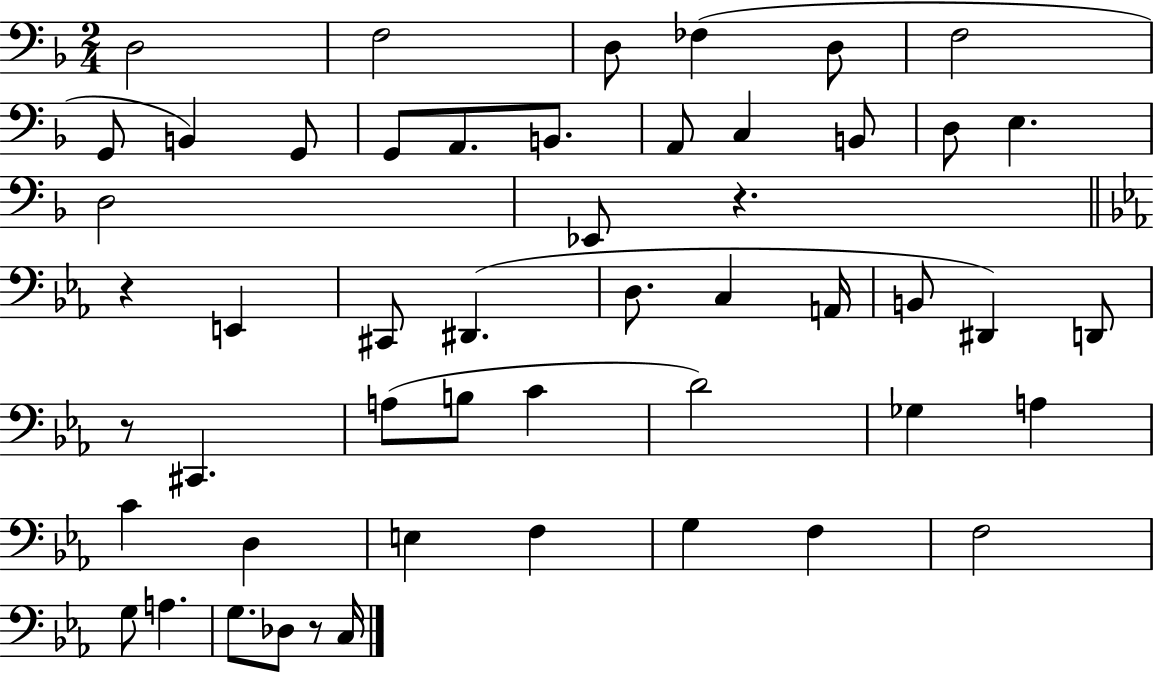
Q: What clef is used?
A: bass